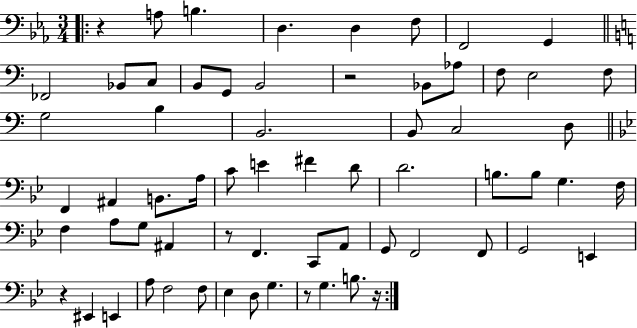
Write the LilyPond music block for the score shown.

{
  \clef bass
  \numericTimeSignature
  \time 3/4
  \key ees \major
  \repeat volta 2 { \bar ".|:" r4 a8 b4. | d4. d4 f8 | f,2 g,4 | \bar "||" \break \key a \minor fes,2 bes,8 c8 | b,8 g,8 b,2 | r2 bes,8 aes8 | f8 e2 f8 | \break g2 b4 | b,2. | b,8 c2 d8 | \bar "||" \break \key bes \major f,4 ais,4 b,8. a16 | c'8 e'4 fis'4 d'8 | d'2. | b8. b8 g4. f16 | \break f4 a8 g8 ais,4 | r8 f,4. c,8 a,8 | g,8 f,2 f,8 | g,2 e,4 | \break r4 eis,4 e,4 | a8 f2 f8 | ees4 d8 g4. | r8 g4. b8. r16 | \break }
}